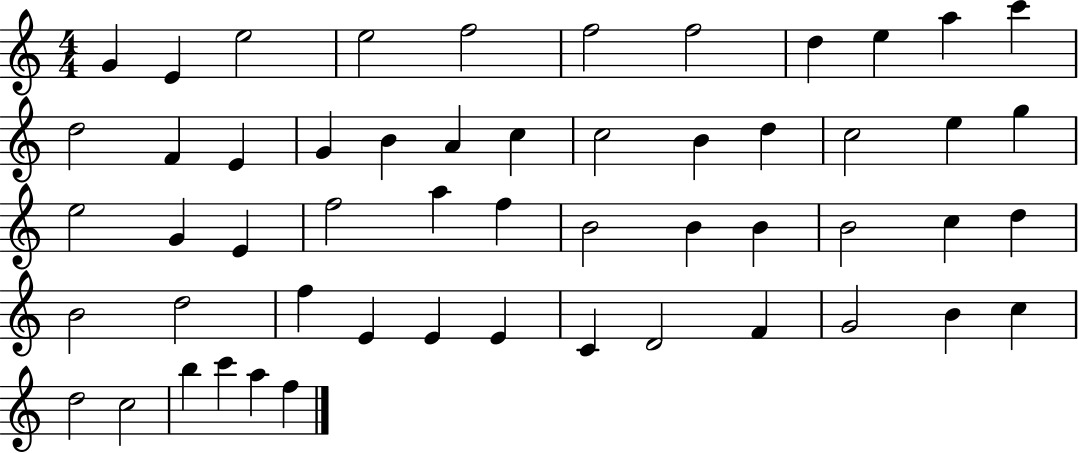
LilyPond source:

{
  \clef treble
  \numericTimeSignature
  \time 4/4
  \key c \major
  g'4 e'4 e''2 | e''2 f''2 | f''2 f''2 | d''4 e''4 a''4 c'''4 | \break d''2 f'4 e'4 | g'4 b'4 a'4 c''4 | c''2 b'4 d''4 | c''2 e''4 g''4 | \break e''2 g'4 e'4 | f''2 a''4 f''4 | b'2 b'4 b'4 | b'2 c''4 d''4 | \break b'2 d''2 | f''4 e'4 e'4 e'4 | c'4 d'2 f'4 | g'2 b'4 c''4 | \break d''2 c''2 | b''4 c'''4 a''4 f''4 | \bar "|."
}